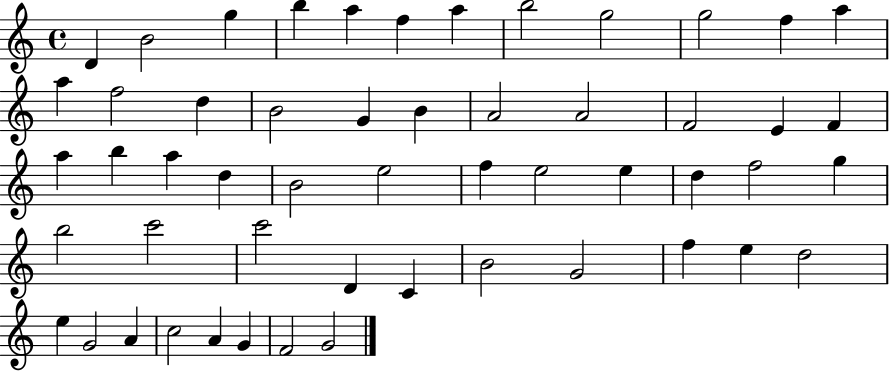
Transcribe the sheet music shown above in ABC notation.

X:1
T:
M:C
L:1/8
K:C
D2 B4 g2 | b2 a2 f2 a2 | b4 g4 | g4 f2 a2 |
a2 f4 d2 | B4 G2 B2 | A4 A4 | F4 E2 F2 |
a2 b2 a2 d2 | B4 e4 | f2 e4 e2 | d2 f4 g2 |
b4 c'4 | c'4 D2 C2 | B4 G4 | f2 e2 d4 |
e2 G4 A2 | c4 A2 G2 | F4 G4 |]